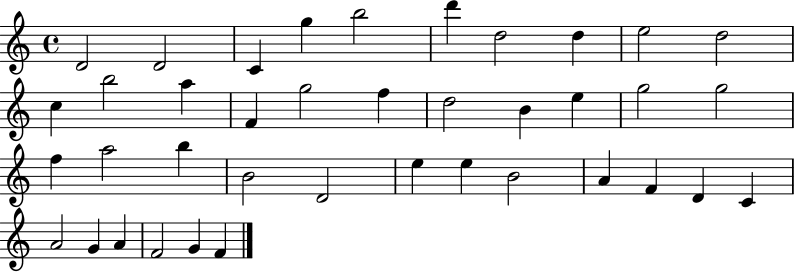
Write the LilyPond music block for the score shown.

{
  \clef treble
  \time 4/4
  \defaultTimeSignature
  \key c \major
  d'2 d'2 | c'4 g''4 b''2 | d'''4 d''2 d''4 | e''2 d''2 | \break c''4 b''2 a''4 | f'4 g''2 f''4 | d''2 b'4 e''4 | g''2 g''2 | \break f''4 a''2 b''4 | b'2 d'2 | e''4 e''4 b'2 | a'4 f'4 d'4 c'4 | \break a'2 g'4 a'4 | f'2 g'4 f'4 | \bar "|."
}